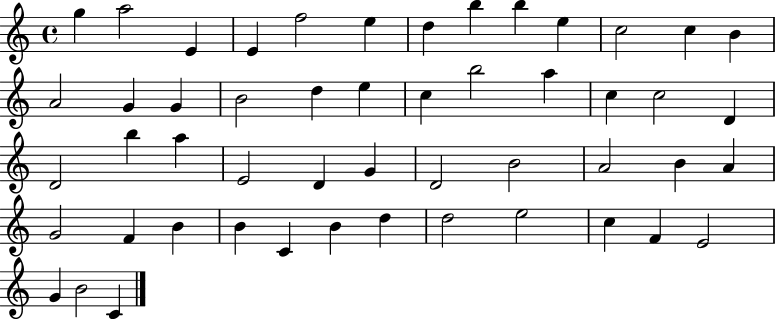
{
  \clef treble
  \time 4/4
  \defaultTimeSignature
  \key c \major
  g''4 a''2 e'4 | e'4 f''2 e''4 | d''4 b''4 b''4 e''4 | c''2 c''4 b'4 | \break a'2 g'4 g'4 | b'2 d''4 e''4 | c''4 b''2 a''4 | c''4 c''2 d'4 | \break d'2 b''4 a''4 | e'2 d'4 g'4 | d'2 b'2 | a'2 b'4 a'4 | \break g'2 f'4 b'4 | b'4 c'4 b'4 d''4 | d''2 e''2 | c''4 f'4 e'2 | \break g'4 b'2 c'4 | \bar "|."
}